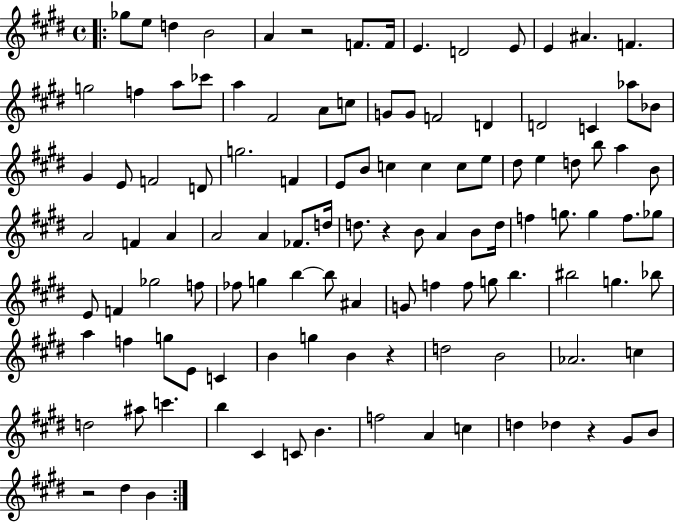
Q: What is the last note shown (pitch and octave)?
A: B4